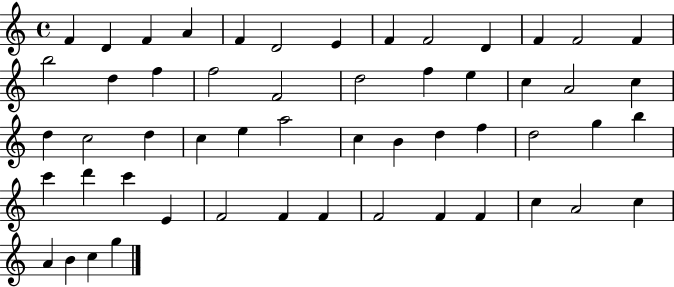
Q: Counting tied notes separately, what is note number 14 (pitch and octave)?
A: B5